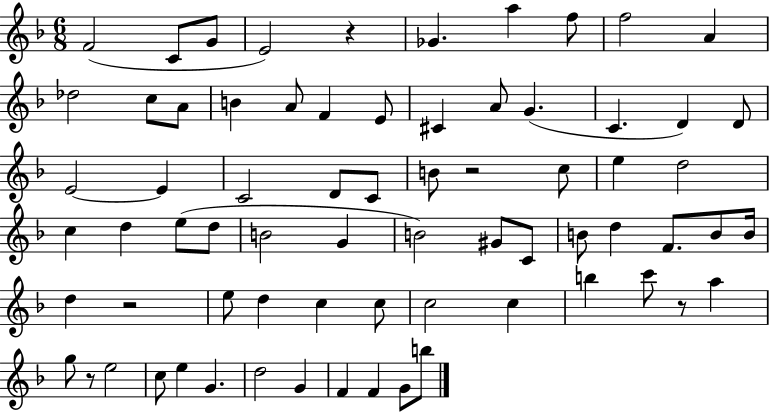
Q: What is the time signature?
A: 6/8